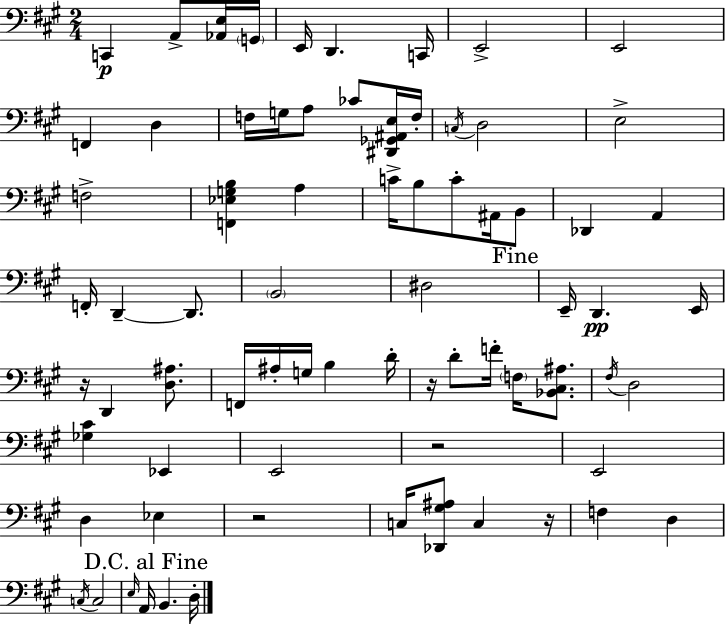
C2/q A2/e [Ab2,E3]/s G2/s E2/s D2/q. C2/s E2/h E2/h F2/q D3/q F3/s G3/s A3/e Cb4/e [D#2,Gb2,A#2,E3]/s F3/s {C3/s} D3/h E3/h F3/h [F2,Eb3,G3,B3]/q A3/q C4/s B3/e C4/e A#2/s B2/e Db2/q A2/q F2/s D2/q D2/e. B2/h D#3/h E2/s D2/q. E2/s R/s D2/q [D3,A#3]/e. F2/s A#3/s G3/s B3/q D4/s R/s D4/e F4/s F3/s [Bb2,C#3,A#3]/e. {F#3/s} D3/h [Gb3,C#4]/q Eb2/q E2/h R/h E2/h D3/q Eb3/q R/h C3/s [Db2,G#3,A#3]/e C3/q R/s F3/q D3/q {C3/s} C3/h {E3/s} A2/s B2/q. D3/s